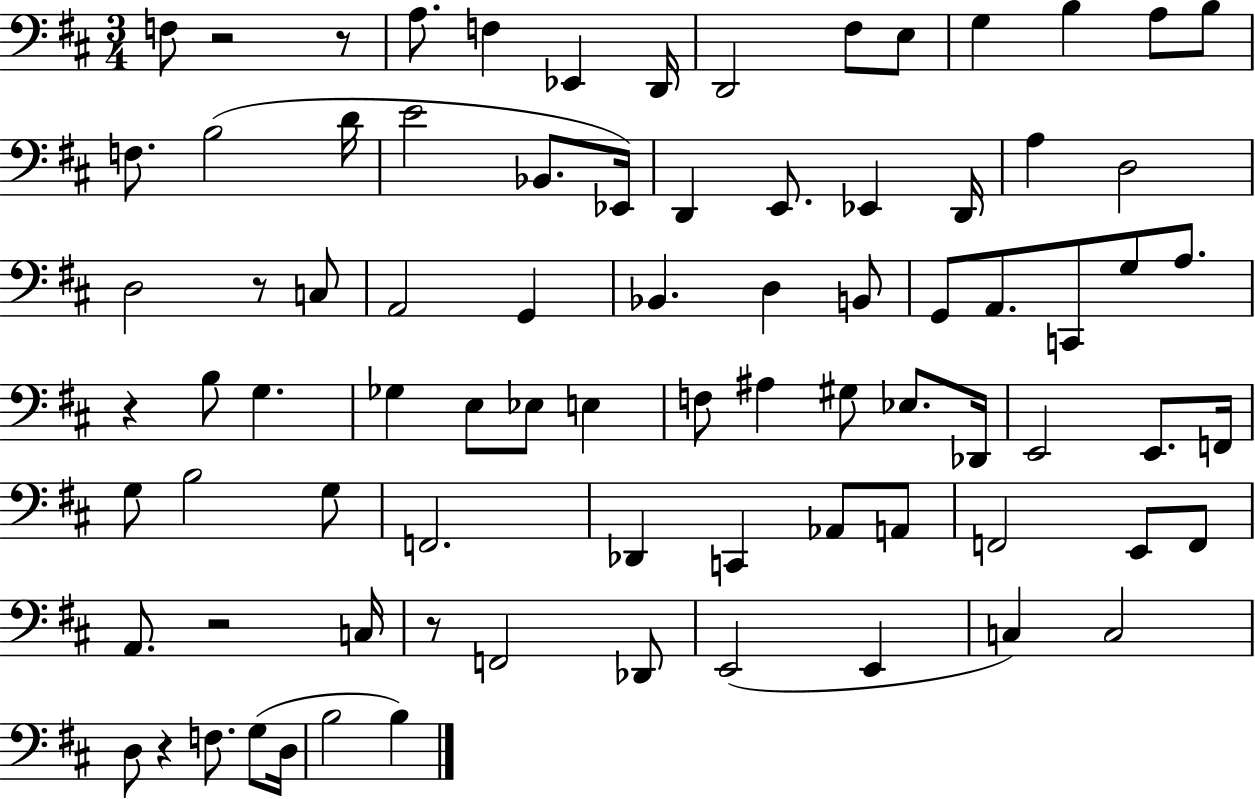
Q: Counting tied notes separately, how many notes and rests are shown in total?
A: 82